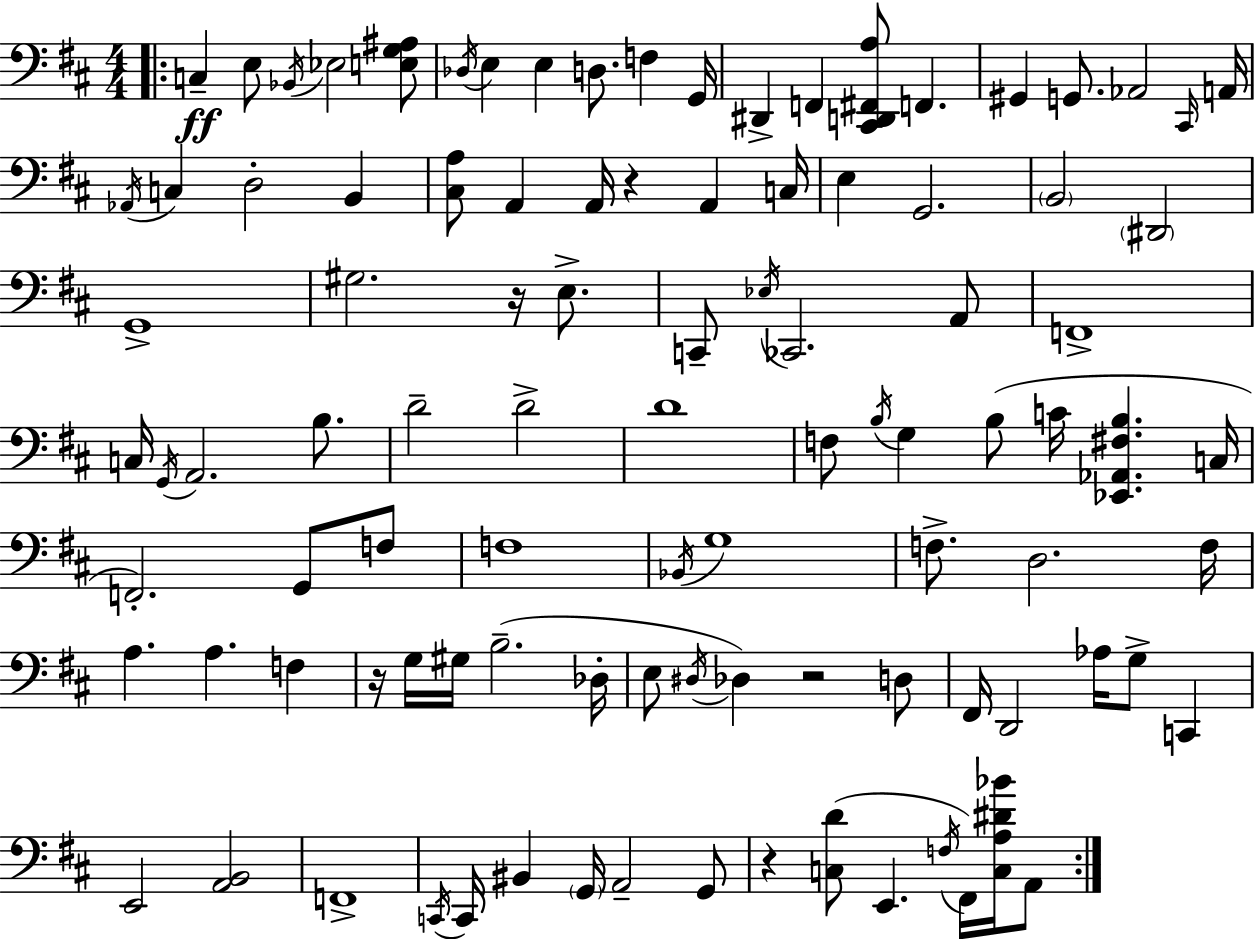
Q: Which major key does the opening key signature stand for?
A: D major